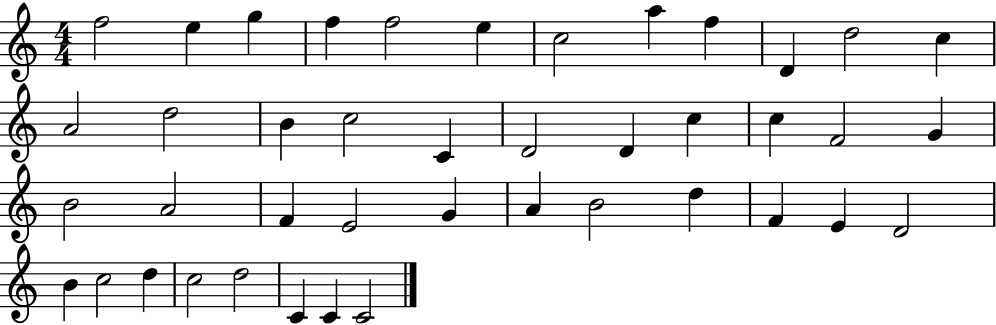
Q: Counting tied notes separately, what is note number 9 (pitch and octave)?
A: F5